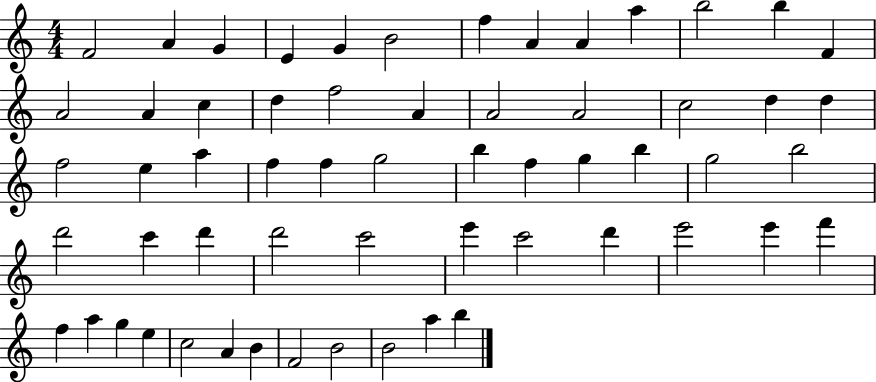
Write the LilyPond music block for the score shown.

{
  \clef treble
  \numericTimeSignature
  \time 4/4
  \key c \major
  f'2 a'4 g'4 | e'4 g'4 b'2 | f''4 a'4 a'4 a''4 | b''2 b''4 f'4 | \break a'2 a'4 c''4 | d''4 f''2 a'4 | a'2 a'2 | c''2 d''4 d''4 | \break f''2 e''4 a''4 | f''4 f''4 g''2 | b''4 f''4 g''4 b''4 | g''2 b''2 | \break d'''2 c'''4 d'''4 | d'''2 c'''2 | e'''4 c'''2 d'''4 | e'''2 e'''4 f'''4 | \break f''4 a''4 g''4 e''4 | c''2 a'4 b'4 | f'2 b'2 | b'2 a''4 b''4 | \break \bar "|."
}